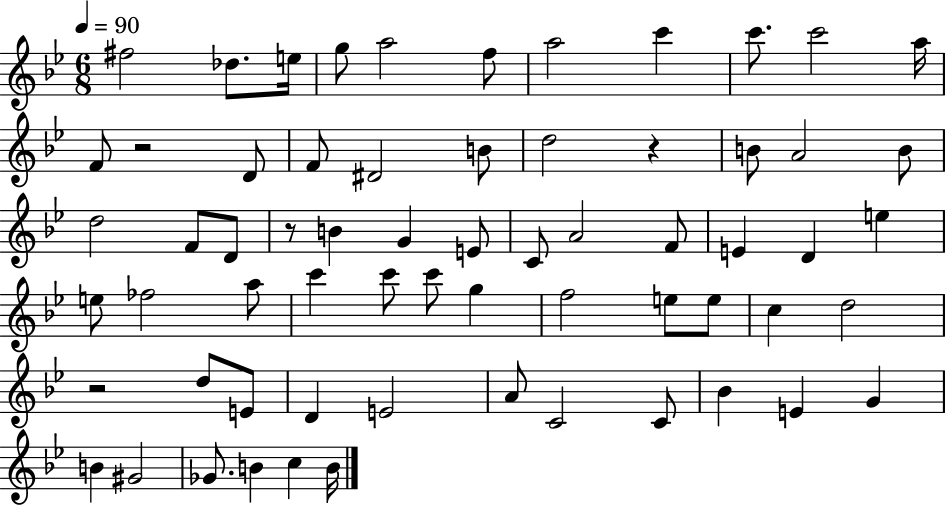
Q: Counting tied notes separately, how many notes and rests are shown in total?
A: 64